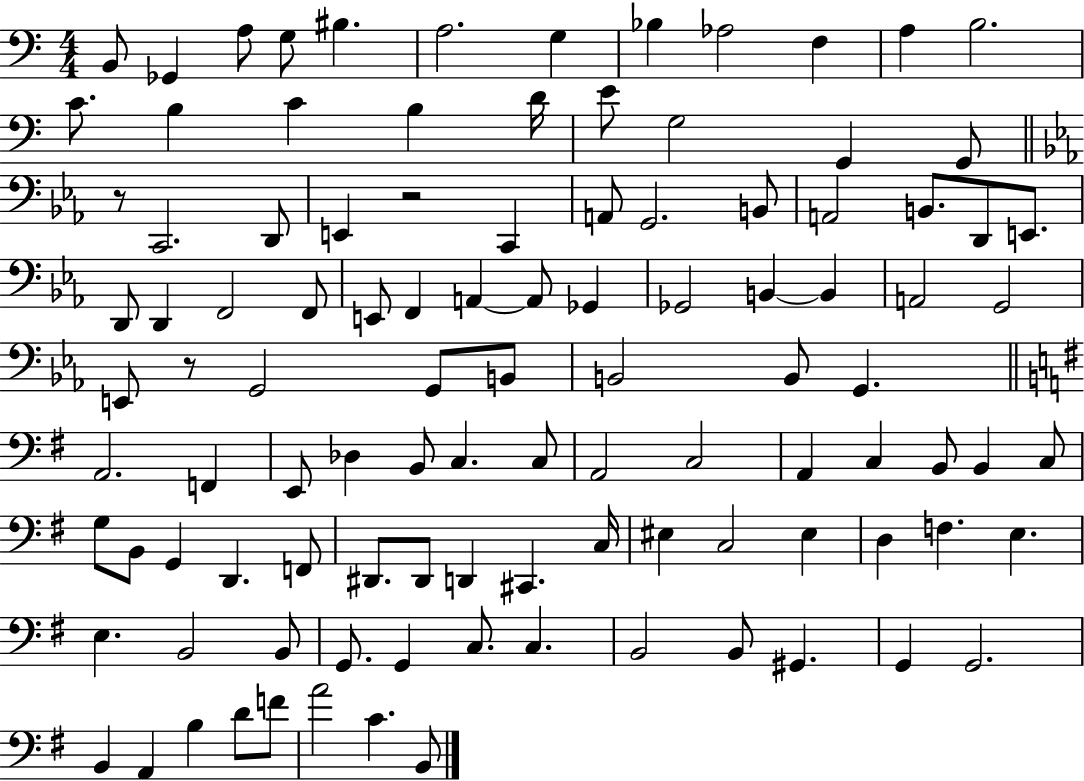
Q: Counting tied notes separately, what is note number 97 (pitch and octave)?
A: A2